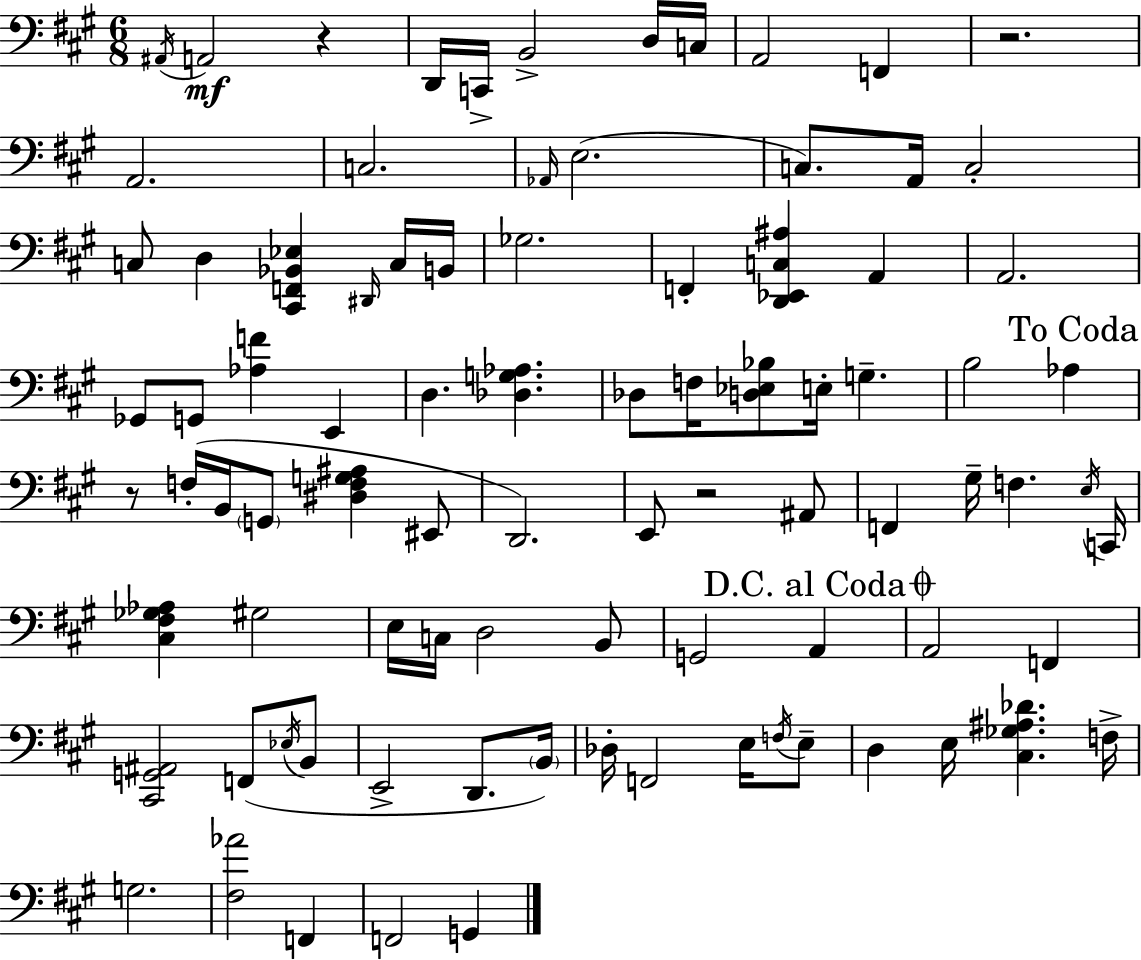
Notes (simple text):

{A#2/s} A2/h R/q D2/s C2/s B2/h D3/s C3/s A2/h F2/q R/h. A2/h. C3/h. {Ab2/s} E3/h. C3/e. A2/s C3/h C3/e D3/q [C#2,F2,Bb2,Eb3]/q {D#2/s} C3/s B2/s Gb3/h. F2/q [D2,Eb2,C3,A#3]/q A2/q A2/h. Gb2/e G2/e [Ab3,F4]/q E2/q D3/q. [Db3,G3,Ab3]/q. Db3/e F3/s [D3,Eb3,Bb3]/e E3/s G3/q. B3/h Ab3/q R/e F3/s B2/s G2/e [D#3,F3,G3,A#3]/q E#2/e D2/h. E2/e R/h A#2/e F2/q G#3/s F3/q. {E3/s} C2/s [C#3,F#3,Gb3,Ab3]/q G#3/h E3/s C3/s D3/h B2/e G2/h A2/q A2/h F2/q [C#2,G2,A#2]/h F2/e {Eb3/s} B2/e E2/h D2/e. B2/s Db3/s F2/h E3/s {F3/s} E3/e D3/q E3/s [C#3,Gb3,A#3,Db4]/q. F3/s G3/h. [F#3,Ab4]/h F2/q F2/h G2/q